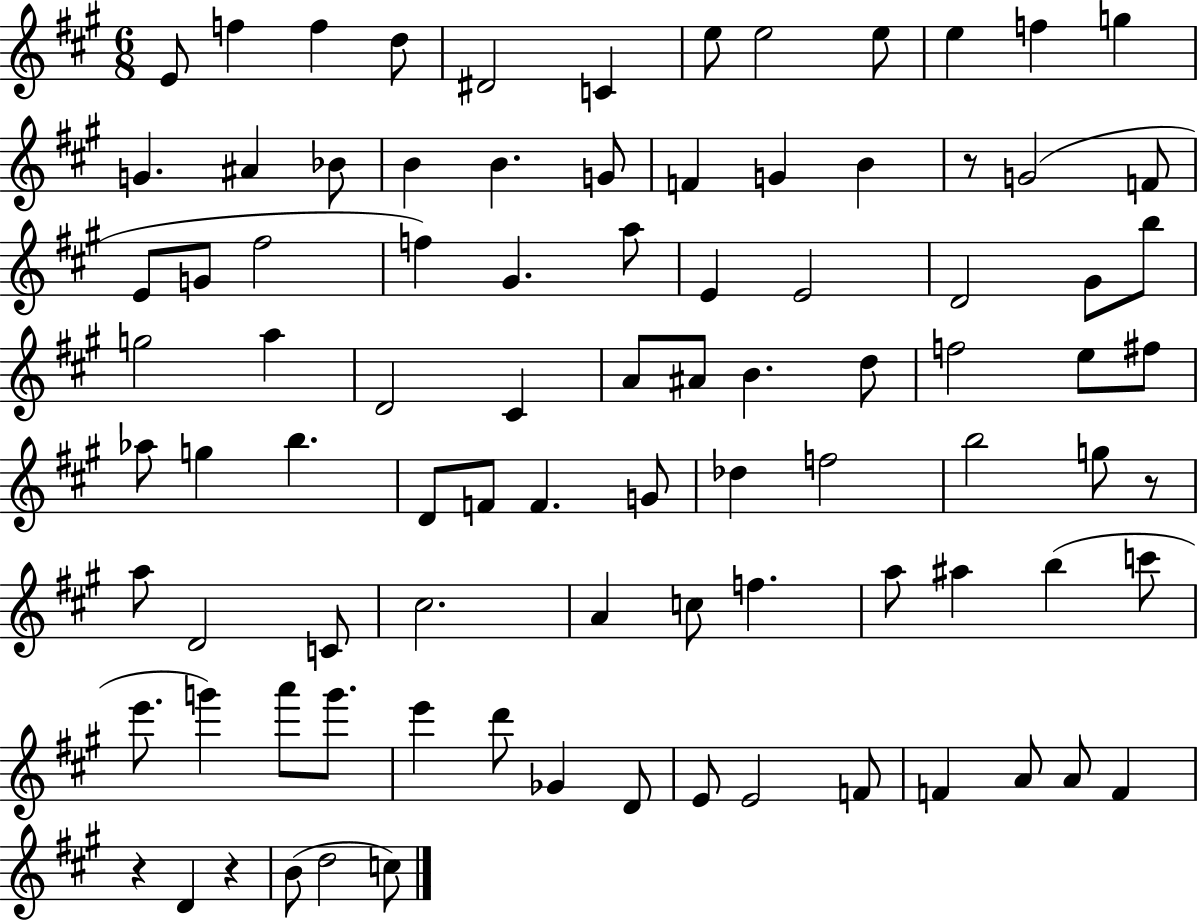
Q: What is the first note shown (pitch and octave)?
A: E4